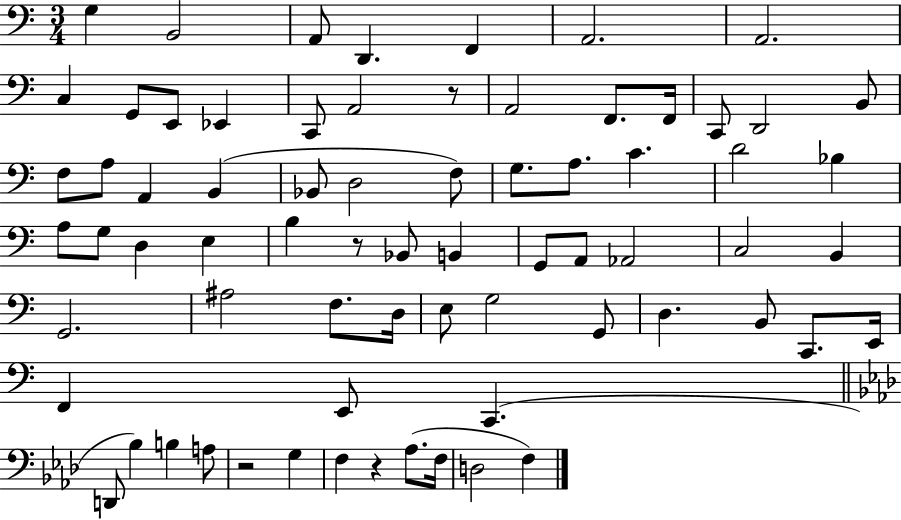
{
  \clef bass
  \numericTimeSignature
  \time 3/4
  \key c \major
  g4 b,2 | a,8 d,4. f,4 | a,2. | a,2. | \break c4 g,8 e,8 ees,4 | c,8 a,2 r8 | a,2 f,8. f,16 | c,8 d,2 b,8 | \break f8 a8 a,4 b,4( | bes,8 d2 f8) | g8. a8. c'4. | d'2 bes4 | \break a8 g8 d4 e4 | b4 r8 bes,8 b,4 | g,8 a,8 aes,2 | c2 b,4 | \break g,2. | ais2 f8. d16 | e8 g2 g,8 | d4. b,8 c,8. e,16 | \break f,4 e,8 c,4.( | \bar "||" \break \key f \minor d,8 bes4) b4 a8 | r2 g4 | f4 r4 aes8.( f16 | d2 f4) | \break \bar "|."
}